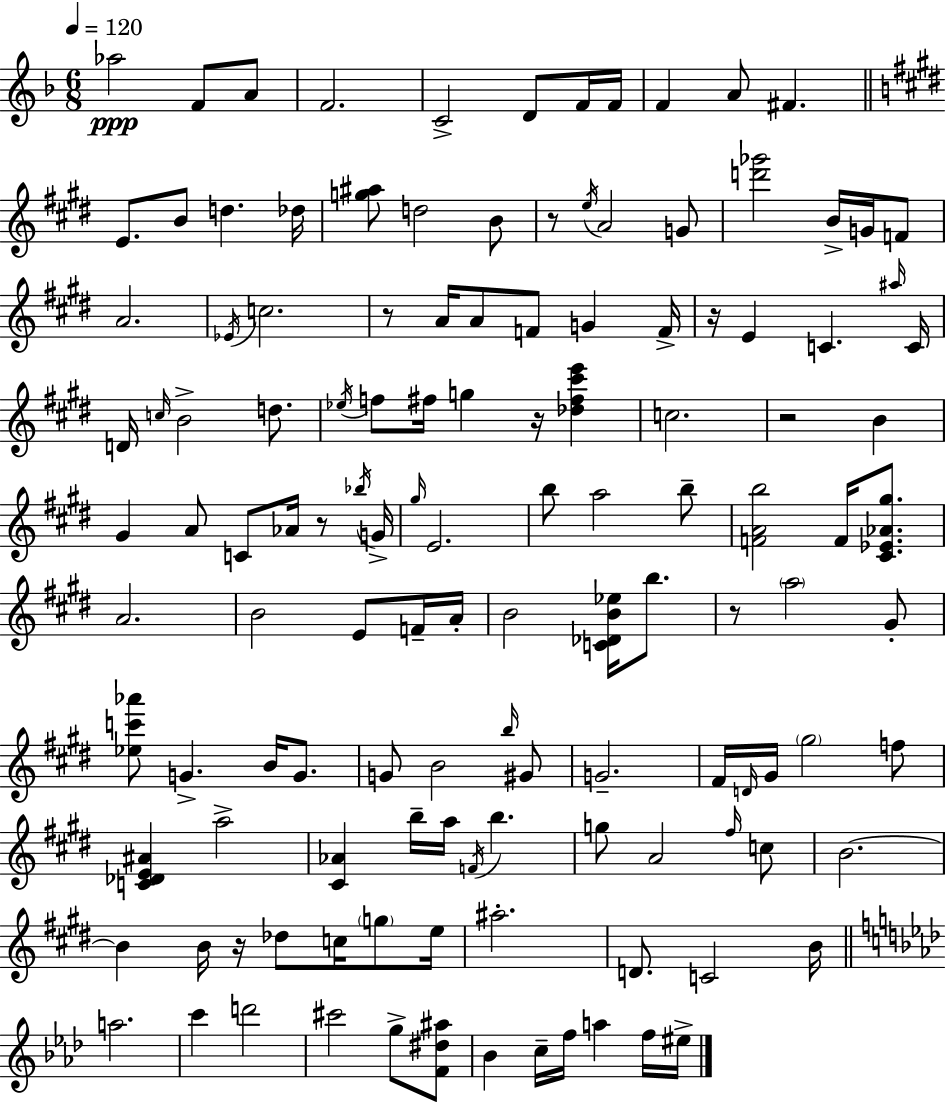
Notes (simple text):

Ab5/h F4/e A4/e F4/h. C4/h D4/e F4/s F4/s F4/q A4/e F#4/q. E4/e. B4/e D5/q. Db5/s [G5,A#5]/e D5/h B4/e R/e {E5/s} A4/h G4/e [D6,Gb6]/h B4/s G4/s F4/e A4/h. {Eb4/s} C5/h. R/e A4/s A4/e F4/e G4/q F4/s R/s E4/q C4/q. {A#5/s} C4/s D4/s {C5/s} B4/h D5/e. {Eb5/s} F5/e F#5/s G5/q R/s [Db5,F#5,C#6,E6]/q C5/h. R/h B4/q G#4/q A4/e C4/e Ab4/s R/e {Bb5/s} G4/s {G#5/s} E4/h. B5/e A5/h B5/e [F4,A4,B5]/h F4/s [C#4,Eb4,Ab4,G#5]/e. A4/h. B4/h E4/e F4/s A4/s B4/h [C4,Db4,B4,Eb5]/s B5/e. R/e A5/h G#4/e [Eb5,C6,Ab6]/e G4/q. B4/s G4/e. G4/e B4/h {B5/s} G#4/e G4/h. F#4/s {D4/s} G#4/s G#5/h F5/e [C4,Db4,E4,A#4]/q A5/h [C#4,Ab4]/q B5/s A5/s {F4/s} B5/q. G5/e A4/h {F#5/s} C5/e B4/h. B4/q B4/s R/s Db5/e C5/s G5/e E5/s A#5/h. D4/e. C4/h B4/s A5/h. C6/q D6/h C#6/h G5/e [F4,D#5,A#5]/e Bb4/q C5/s F5/s A5/q F5/s E#5/s